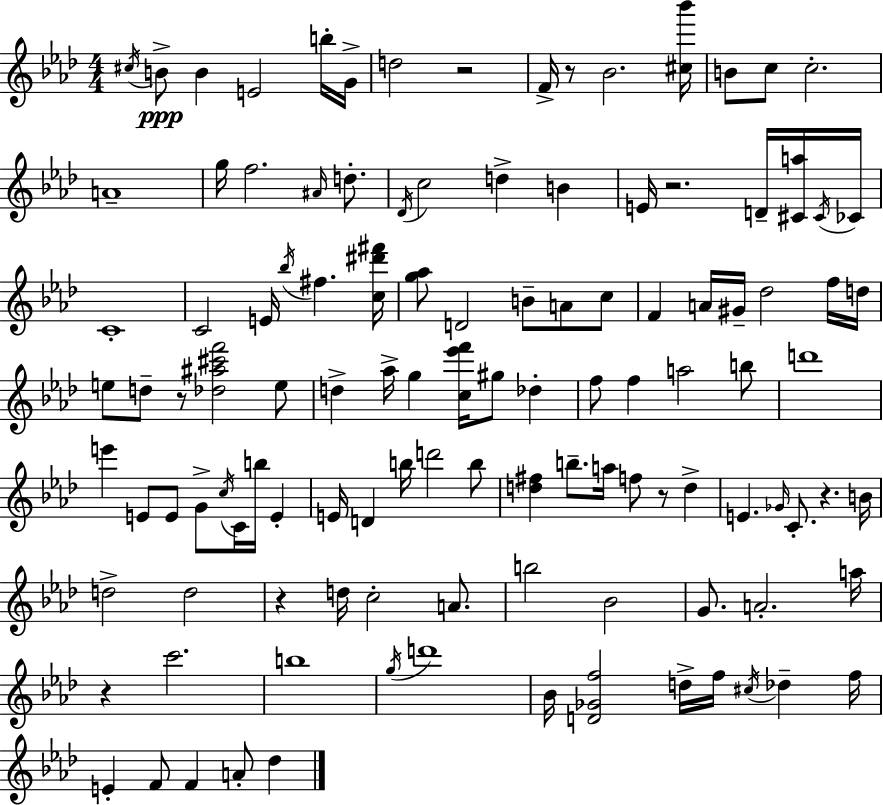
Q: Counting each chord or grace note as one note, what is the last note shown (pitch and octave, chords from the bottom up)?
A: Db5